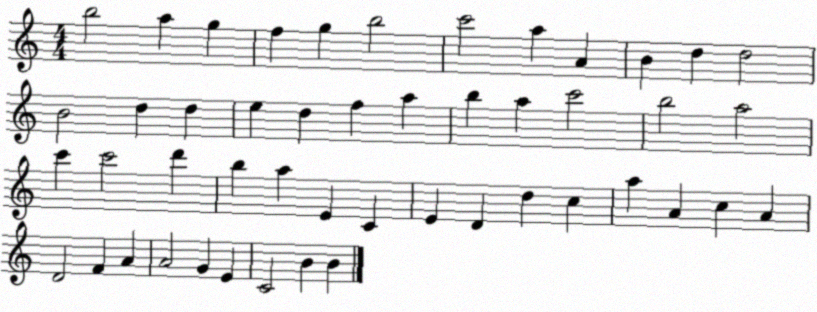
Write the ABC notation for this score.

X:1
T:
M:4/4
L:1/8
K:C
b4 a2 g2 | f2 g2 b4 | c'4 a2 A2 | B2 d2 d4 |
B4 d2 d2 | e2 d2 f2 a2 | b2 a2 c'4 | b4 a4 |
c'2 c'4 d'2 | b2 a2 E2 C2 | E2 D2 d2 c2 | a2 A2 c2 A2 |
D4 F2 A2 | A4 G2 E2 | C4 B2 B2 |]